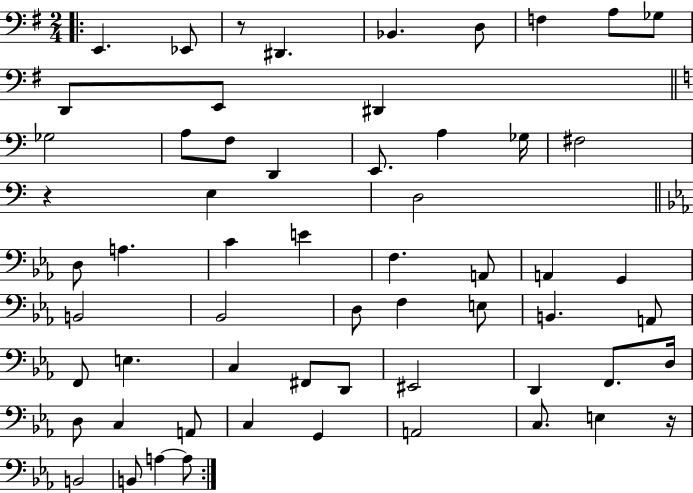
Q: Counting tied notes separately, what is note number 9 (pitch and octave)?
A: D2